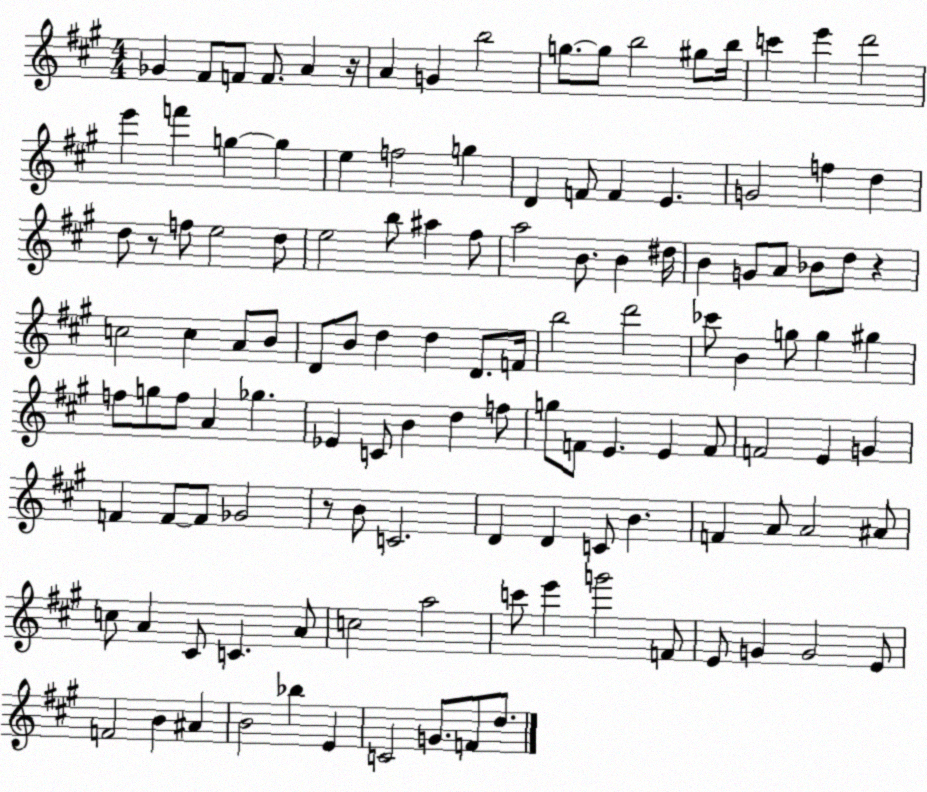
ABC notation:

X:1
T:
M:4/4
L:1/8
K:A
_G2 F =F =F3/2 A2 z/2 | A2 =G2 b4 | =g3/2- =g b4 ^g b/2 | =c'2 e'2 d'4 |
e'2 =f'2 =g2- =g2 | e2 =f4 =g2 | D2 =F =F2 E3 | =G4 =f2 d2 |
d z =f e4 d | e4 b ^a2 f | a4 B3/2 B2 ^d/2 | B2 =G A _B d z2 |
=c4 =c2 A B | D B d2 d2 D3/2 =F/2 | b4 d'4 | _c' B2 =g =g2 ^g2 |
=f =g =f A2 _g3 | _E2 =C B2 d2 =f | =g =F E3 E2 =F | =F4 E2 =G2 |
=F2 =F- =F _G4 | z B =C6 | D2 D2 =C B3 | =F2 A A4 ^A |
=c A2 ^C =C3 A | =c4 a4 | =c' e'2 =g'4 =F | E =G2 =G4 E |
=F4 B2 ^A2 | B4 _b2 E2 | =C4 =G3/2 =F d3/2 |]